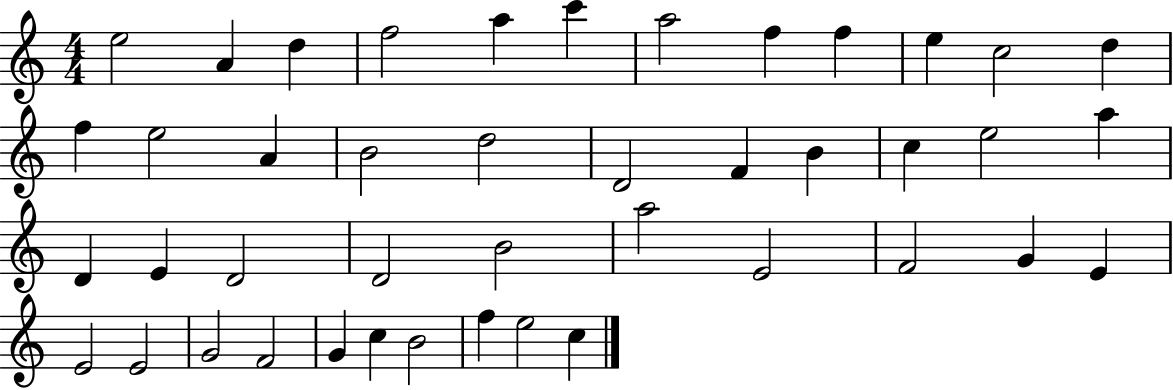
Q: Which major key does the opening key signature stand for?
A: C major